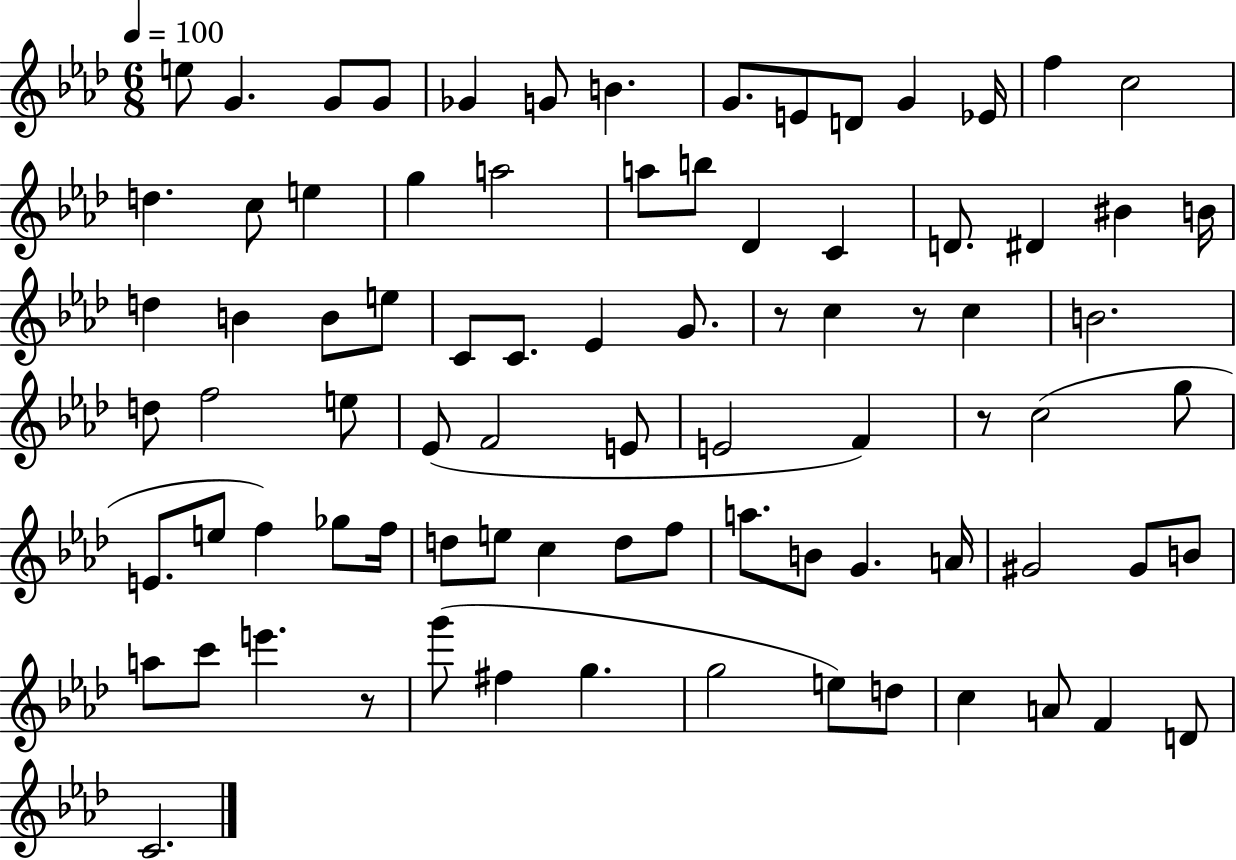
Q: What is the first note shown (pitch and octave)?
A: E5